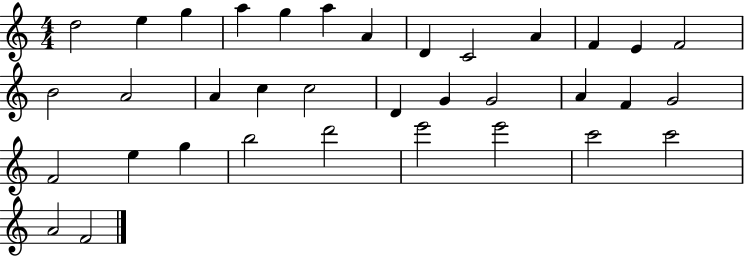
{
  \clef treble
  \numericTimeSignature
  \time 4/4
  \key c \major
  d''2 e''4 g''4 | a''4 g''4 a''4 a'4 | d'4 c'2 a'4 | f'4 e'4 f'2 | \break b'2 a'2 | a'4 c''4 c''2 | d'4 g'4 g'2 | a'4 f'4 g'2 | \break f'2 e''4 g''4 | b''2 d'''2 | e'''2 e'''2 | c'''2 c'''2 | \break a'2 f'2 | \bar "|."
}